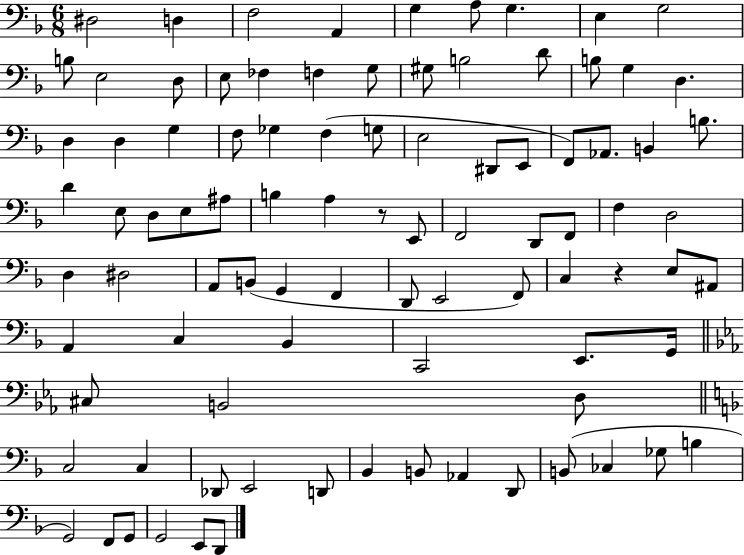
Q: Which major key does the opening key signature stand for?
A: F major